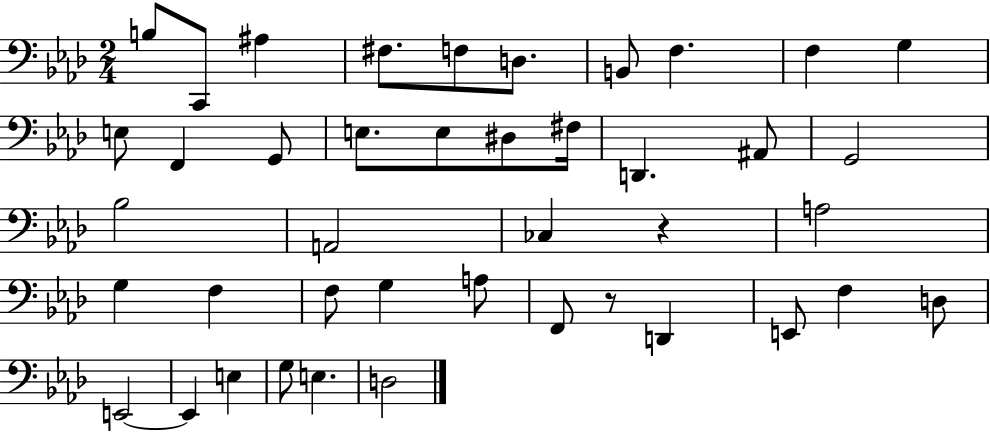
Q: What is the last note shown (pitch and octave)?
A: D3